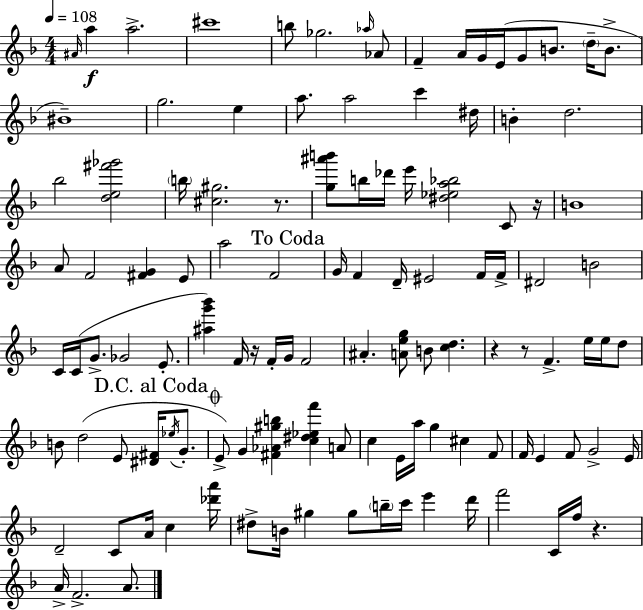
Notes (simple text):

{A#4/s} A5/q A5/h. C#6/w B5/e Gb5/h. {Ab5/s} Ab4/e F4/q A4/s G4/s E4/s G4/e B4/e. D5/s B4/e. B#4/w G5/h. E5/q A5/e. A5/h C6/q D#5/s B4/q D5/h. Bb5/h [D5,E5,F#6,Gb6]/h B5/s [C#5,G#5]/h. R/e. [G5,A#6,B6]/e B5/s Db6/s E6/s [D#5,Eb5,A5,Bb5]/h C4/e R/s B4/w A4/e F4/h [F#4,G4]/q E4/e A5/h F4/h G4/s F4/q D4/s E#4/h F4/s F4/s D#4/h B4/h C4/s C4/s G4/e. Gb4/h E4/e. [A#5,G6,Bb6]/q F4/s R/s F4/s G4/s F4/h A#4/q. [A4,E5,G5]/e B4/e [C5,D5]/q. R/q R/e F4/q. E5/s E5/s D5/e B4/e D5/h E4/e [D#4,F#4]/s {Eb5/s} G4/e. E4/e G4/q [F#4,Ab4,G#5,B5]/q [C5,D#5,Eb5,F6]/q A4/e C5/q E4/s A5/s G5/q C#5/q F4/e F4/s E4/q F4/e G4/h E4/s D4/h C4/e A4/s C5/q [Db6,A6]/s D#5/e B4/s G#5/q G#5/e B5/s C6/s E6/q D6/s F6/h C4/s F5/s R/q. A4/s F4/h. A4/e.